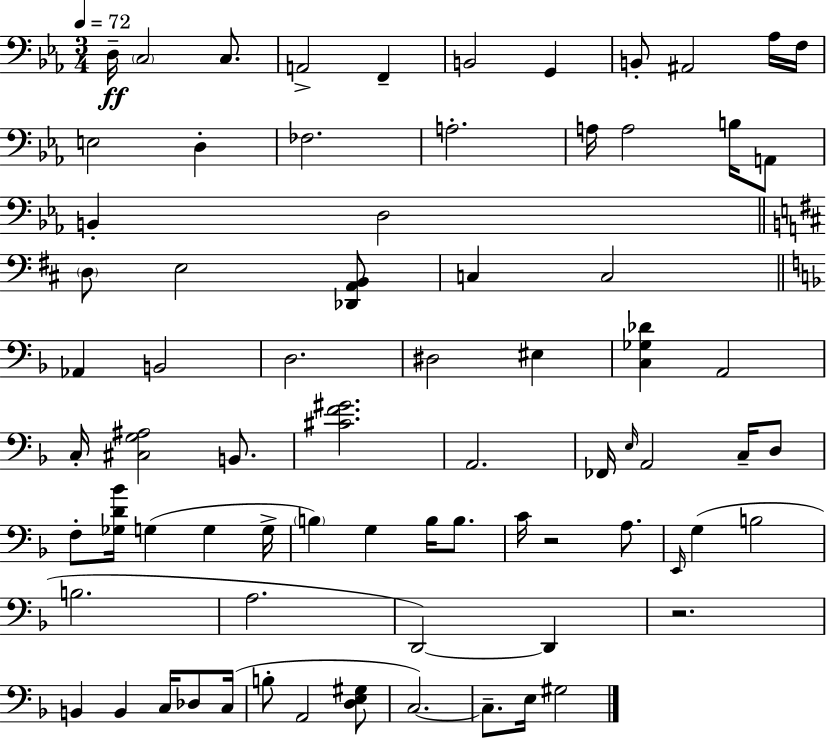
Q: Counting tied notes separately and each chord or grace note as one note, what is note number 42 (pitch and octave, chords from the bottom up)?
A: C3